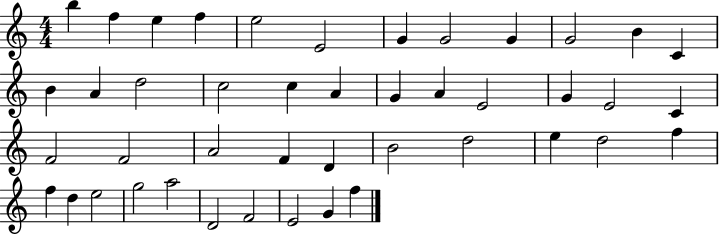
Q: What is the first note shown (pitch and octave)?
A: B5